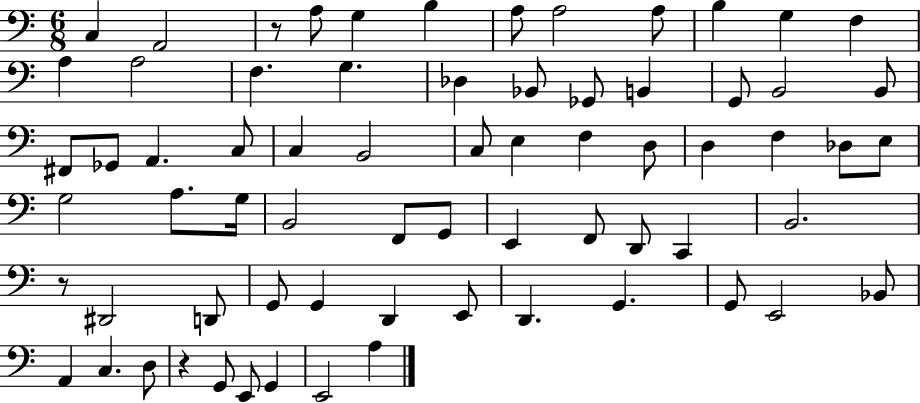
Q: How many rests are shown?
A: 3